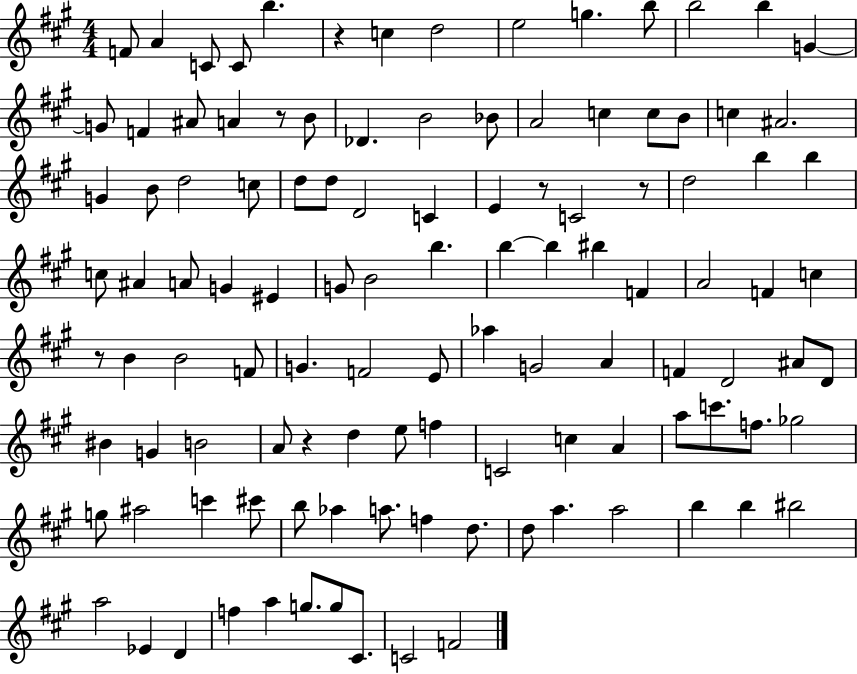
{
  \clef treble
  \numericTimeSignature
  \time 4/4
  \key a \major
  f'8 a'4 c'8 c'8 b''4. | r4 c''4 d''2 | e''2 g''4. b''8 | b''2 b''4 g'4~ | \break g'8 f'4 ais'8 a'4 r8 b'8 | des'4. b'2 bes'8 | a'2 c''4 c''8 b'8 | c''4 ais'2. | \break g'4 b'8 d''2 c''8 | d''8 d''8 d'2 c'4 | e'4 r8 c'2 r8 | d''2 b''4 b''4 | \break c''8 ais'4 a'8 g'4 eis'4 | g'8 b'2 b''4. | b''4~ b''4 bis''4 f'4 | a'2 f'4 c''4 | \break r8 b'4 b'2 f'8 | g'4. f'2 e'8 | aes''4 g'2 a'4 | f'4 d'2 ais'8 d'8 | \break bis'4 g'4 b'2 | a'8 r4 d''4 e''8 f''4 | c'2 c''4 a'4 | a''8 c'''8. f''8. ges''2 | \break g''8 ais''2 c'''4 cis'''8 | b''8 aes''4 a''8. f''4 d''8. | d''8 a''4. a''2 | b''4 b''4 bis''2 | \break a''2 ees'4 d'4 | f''4 a''4 g''8. g''8 cis'8. | c'2 f'2 | \bar "|."
}